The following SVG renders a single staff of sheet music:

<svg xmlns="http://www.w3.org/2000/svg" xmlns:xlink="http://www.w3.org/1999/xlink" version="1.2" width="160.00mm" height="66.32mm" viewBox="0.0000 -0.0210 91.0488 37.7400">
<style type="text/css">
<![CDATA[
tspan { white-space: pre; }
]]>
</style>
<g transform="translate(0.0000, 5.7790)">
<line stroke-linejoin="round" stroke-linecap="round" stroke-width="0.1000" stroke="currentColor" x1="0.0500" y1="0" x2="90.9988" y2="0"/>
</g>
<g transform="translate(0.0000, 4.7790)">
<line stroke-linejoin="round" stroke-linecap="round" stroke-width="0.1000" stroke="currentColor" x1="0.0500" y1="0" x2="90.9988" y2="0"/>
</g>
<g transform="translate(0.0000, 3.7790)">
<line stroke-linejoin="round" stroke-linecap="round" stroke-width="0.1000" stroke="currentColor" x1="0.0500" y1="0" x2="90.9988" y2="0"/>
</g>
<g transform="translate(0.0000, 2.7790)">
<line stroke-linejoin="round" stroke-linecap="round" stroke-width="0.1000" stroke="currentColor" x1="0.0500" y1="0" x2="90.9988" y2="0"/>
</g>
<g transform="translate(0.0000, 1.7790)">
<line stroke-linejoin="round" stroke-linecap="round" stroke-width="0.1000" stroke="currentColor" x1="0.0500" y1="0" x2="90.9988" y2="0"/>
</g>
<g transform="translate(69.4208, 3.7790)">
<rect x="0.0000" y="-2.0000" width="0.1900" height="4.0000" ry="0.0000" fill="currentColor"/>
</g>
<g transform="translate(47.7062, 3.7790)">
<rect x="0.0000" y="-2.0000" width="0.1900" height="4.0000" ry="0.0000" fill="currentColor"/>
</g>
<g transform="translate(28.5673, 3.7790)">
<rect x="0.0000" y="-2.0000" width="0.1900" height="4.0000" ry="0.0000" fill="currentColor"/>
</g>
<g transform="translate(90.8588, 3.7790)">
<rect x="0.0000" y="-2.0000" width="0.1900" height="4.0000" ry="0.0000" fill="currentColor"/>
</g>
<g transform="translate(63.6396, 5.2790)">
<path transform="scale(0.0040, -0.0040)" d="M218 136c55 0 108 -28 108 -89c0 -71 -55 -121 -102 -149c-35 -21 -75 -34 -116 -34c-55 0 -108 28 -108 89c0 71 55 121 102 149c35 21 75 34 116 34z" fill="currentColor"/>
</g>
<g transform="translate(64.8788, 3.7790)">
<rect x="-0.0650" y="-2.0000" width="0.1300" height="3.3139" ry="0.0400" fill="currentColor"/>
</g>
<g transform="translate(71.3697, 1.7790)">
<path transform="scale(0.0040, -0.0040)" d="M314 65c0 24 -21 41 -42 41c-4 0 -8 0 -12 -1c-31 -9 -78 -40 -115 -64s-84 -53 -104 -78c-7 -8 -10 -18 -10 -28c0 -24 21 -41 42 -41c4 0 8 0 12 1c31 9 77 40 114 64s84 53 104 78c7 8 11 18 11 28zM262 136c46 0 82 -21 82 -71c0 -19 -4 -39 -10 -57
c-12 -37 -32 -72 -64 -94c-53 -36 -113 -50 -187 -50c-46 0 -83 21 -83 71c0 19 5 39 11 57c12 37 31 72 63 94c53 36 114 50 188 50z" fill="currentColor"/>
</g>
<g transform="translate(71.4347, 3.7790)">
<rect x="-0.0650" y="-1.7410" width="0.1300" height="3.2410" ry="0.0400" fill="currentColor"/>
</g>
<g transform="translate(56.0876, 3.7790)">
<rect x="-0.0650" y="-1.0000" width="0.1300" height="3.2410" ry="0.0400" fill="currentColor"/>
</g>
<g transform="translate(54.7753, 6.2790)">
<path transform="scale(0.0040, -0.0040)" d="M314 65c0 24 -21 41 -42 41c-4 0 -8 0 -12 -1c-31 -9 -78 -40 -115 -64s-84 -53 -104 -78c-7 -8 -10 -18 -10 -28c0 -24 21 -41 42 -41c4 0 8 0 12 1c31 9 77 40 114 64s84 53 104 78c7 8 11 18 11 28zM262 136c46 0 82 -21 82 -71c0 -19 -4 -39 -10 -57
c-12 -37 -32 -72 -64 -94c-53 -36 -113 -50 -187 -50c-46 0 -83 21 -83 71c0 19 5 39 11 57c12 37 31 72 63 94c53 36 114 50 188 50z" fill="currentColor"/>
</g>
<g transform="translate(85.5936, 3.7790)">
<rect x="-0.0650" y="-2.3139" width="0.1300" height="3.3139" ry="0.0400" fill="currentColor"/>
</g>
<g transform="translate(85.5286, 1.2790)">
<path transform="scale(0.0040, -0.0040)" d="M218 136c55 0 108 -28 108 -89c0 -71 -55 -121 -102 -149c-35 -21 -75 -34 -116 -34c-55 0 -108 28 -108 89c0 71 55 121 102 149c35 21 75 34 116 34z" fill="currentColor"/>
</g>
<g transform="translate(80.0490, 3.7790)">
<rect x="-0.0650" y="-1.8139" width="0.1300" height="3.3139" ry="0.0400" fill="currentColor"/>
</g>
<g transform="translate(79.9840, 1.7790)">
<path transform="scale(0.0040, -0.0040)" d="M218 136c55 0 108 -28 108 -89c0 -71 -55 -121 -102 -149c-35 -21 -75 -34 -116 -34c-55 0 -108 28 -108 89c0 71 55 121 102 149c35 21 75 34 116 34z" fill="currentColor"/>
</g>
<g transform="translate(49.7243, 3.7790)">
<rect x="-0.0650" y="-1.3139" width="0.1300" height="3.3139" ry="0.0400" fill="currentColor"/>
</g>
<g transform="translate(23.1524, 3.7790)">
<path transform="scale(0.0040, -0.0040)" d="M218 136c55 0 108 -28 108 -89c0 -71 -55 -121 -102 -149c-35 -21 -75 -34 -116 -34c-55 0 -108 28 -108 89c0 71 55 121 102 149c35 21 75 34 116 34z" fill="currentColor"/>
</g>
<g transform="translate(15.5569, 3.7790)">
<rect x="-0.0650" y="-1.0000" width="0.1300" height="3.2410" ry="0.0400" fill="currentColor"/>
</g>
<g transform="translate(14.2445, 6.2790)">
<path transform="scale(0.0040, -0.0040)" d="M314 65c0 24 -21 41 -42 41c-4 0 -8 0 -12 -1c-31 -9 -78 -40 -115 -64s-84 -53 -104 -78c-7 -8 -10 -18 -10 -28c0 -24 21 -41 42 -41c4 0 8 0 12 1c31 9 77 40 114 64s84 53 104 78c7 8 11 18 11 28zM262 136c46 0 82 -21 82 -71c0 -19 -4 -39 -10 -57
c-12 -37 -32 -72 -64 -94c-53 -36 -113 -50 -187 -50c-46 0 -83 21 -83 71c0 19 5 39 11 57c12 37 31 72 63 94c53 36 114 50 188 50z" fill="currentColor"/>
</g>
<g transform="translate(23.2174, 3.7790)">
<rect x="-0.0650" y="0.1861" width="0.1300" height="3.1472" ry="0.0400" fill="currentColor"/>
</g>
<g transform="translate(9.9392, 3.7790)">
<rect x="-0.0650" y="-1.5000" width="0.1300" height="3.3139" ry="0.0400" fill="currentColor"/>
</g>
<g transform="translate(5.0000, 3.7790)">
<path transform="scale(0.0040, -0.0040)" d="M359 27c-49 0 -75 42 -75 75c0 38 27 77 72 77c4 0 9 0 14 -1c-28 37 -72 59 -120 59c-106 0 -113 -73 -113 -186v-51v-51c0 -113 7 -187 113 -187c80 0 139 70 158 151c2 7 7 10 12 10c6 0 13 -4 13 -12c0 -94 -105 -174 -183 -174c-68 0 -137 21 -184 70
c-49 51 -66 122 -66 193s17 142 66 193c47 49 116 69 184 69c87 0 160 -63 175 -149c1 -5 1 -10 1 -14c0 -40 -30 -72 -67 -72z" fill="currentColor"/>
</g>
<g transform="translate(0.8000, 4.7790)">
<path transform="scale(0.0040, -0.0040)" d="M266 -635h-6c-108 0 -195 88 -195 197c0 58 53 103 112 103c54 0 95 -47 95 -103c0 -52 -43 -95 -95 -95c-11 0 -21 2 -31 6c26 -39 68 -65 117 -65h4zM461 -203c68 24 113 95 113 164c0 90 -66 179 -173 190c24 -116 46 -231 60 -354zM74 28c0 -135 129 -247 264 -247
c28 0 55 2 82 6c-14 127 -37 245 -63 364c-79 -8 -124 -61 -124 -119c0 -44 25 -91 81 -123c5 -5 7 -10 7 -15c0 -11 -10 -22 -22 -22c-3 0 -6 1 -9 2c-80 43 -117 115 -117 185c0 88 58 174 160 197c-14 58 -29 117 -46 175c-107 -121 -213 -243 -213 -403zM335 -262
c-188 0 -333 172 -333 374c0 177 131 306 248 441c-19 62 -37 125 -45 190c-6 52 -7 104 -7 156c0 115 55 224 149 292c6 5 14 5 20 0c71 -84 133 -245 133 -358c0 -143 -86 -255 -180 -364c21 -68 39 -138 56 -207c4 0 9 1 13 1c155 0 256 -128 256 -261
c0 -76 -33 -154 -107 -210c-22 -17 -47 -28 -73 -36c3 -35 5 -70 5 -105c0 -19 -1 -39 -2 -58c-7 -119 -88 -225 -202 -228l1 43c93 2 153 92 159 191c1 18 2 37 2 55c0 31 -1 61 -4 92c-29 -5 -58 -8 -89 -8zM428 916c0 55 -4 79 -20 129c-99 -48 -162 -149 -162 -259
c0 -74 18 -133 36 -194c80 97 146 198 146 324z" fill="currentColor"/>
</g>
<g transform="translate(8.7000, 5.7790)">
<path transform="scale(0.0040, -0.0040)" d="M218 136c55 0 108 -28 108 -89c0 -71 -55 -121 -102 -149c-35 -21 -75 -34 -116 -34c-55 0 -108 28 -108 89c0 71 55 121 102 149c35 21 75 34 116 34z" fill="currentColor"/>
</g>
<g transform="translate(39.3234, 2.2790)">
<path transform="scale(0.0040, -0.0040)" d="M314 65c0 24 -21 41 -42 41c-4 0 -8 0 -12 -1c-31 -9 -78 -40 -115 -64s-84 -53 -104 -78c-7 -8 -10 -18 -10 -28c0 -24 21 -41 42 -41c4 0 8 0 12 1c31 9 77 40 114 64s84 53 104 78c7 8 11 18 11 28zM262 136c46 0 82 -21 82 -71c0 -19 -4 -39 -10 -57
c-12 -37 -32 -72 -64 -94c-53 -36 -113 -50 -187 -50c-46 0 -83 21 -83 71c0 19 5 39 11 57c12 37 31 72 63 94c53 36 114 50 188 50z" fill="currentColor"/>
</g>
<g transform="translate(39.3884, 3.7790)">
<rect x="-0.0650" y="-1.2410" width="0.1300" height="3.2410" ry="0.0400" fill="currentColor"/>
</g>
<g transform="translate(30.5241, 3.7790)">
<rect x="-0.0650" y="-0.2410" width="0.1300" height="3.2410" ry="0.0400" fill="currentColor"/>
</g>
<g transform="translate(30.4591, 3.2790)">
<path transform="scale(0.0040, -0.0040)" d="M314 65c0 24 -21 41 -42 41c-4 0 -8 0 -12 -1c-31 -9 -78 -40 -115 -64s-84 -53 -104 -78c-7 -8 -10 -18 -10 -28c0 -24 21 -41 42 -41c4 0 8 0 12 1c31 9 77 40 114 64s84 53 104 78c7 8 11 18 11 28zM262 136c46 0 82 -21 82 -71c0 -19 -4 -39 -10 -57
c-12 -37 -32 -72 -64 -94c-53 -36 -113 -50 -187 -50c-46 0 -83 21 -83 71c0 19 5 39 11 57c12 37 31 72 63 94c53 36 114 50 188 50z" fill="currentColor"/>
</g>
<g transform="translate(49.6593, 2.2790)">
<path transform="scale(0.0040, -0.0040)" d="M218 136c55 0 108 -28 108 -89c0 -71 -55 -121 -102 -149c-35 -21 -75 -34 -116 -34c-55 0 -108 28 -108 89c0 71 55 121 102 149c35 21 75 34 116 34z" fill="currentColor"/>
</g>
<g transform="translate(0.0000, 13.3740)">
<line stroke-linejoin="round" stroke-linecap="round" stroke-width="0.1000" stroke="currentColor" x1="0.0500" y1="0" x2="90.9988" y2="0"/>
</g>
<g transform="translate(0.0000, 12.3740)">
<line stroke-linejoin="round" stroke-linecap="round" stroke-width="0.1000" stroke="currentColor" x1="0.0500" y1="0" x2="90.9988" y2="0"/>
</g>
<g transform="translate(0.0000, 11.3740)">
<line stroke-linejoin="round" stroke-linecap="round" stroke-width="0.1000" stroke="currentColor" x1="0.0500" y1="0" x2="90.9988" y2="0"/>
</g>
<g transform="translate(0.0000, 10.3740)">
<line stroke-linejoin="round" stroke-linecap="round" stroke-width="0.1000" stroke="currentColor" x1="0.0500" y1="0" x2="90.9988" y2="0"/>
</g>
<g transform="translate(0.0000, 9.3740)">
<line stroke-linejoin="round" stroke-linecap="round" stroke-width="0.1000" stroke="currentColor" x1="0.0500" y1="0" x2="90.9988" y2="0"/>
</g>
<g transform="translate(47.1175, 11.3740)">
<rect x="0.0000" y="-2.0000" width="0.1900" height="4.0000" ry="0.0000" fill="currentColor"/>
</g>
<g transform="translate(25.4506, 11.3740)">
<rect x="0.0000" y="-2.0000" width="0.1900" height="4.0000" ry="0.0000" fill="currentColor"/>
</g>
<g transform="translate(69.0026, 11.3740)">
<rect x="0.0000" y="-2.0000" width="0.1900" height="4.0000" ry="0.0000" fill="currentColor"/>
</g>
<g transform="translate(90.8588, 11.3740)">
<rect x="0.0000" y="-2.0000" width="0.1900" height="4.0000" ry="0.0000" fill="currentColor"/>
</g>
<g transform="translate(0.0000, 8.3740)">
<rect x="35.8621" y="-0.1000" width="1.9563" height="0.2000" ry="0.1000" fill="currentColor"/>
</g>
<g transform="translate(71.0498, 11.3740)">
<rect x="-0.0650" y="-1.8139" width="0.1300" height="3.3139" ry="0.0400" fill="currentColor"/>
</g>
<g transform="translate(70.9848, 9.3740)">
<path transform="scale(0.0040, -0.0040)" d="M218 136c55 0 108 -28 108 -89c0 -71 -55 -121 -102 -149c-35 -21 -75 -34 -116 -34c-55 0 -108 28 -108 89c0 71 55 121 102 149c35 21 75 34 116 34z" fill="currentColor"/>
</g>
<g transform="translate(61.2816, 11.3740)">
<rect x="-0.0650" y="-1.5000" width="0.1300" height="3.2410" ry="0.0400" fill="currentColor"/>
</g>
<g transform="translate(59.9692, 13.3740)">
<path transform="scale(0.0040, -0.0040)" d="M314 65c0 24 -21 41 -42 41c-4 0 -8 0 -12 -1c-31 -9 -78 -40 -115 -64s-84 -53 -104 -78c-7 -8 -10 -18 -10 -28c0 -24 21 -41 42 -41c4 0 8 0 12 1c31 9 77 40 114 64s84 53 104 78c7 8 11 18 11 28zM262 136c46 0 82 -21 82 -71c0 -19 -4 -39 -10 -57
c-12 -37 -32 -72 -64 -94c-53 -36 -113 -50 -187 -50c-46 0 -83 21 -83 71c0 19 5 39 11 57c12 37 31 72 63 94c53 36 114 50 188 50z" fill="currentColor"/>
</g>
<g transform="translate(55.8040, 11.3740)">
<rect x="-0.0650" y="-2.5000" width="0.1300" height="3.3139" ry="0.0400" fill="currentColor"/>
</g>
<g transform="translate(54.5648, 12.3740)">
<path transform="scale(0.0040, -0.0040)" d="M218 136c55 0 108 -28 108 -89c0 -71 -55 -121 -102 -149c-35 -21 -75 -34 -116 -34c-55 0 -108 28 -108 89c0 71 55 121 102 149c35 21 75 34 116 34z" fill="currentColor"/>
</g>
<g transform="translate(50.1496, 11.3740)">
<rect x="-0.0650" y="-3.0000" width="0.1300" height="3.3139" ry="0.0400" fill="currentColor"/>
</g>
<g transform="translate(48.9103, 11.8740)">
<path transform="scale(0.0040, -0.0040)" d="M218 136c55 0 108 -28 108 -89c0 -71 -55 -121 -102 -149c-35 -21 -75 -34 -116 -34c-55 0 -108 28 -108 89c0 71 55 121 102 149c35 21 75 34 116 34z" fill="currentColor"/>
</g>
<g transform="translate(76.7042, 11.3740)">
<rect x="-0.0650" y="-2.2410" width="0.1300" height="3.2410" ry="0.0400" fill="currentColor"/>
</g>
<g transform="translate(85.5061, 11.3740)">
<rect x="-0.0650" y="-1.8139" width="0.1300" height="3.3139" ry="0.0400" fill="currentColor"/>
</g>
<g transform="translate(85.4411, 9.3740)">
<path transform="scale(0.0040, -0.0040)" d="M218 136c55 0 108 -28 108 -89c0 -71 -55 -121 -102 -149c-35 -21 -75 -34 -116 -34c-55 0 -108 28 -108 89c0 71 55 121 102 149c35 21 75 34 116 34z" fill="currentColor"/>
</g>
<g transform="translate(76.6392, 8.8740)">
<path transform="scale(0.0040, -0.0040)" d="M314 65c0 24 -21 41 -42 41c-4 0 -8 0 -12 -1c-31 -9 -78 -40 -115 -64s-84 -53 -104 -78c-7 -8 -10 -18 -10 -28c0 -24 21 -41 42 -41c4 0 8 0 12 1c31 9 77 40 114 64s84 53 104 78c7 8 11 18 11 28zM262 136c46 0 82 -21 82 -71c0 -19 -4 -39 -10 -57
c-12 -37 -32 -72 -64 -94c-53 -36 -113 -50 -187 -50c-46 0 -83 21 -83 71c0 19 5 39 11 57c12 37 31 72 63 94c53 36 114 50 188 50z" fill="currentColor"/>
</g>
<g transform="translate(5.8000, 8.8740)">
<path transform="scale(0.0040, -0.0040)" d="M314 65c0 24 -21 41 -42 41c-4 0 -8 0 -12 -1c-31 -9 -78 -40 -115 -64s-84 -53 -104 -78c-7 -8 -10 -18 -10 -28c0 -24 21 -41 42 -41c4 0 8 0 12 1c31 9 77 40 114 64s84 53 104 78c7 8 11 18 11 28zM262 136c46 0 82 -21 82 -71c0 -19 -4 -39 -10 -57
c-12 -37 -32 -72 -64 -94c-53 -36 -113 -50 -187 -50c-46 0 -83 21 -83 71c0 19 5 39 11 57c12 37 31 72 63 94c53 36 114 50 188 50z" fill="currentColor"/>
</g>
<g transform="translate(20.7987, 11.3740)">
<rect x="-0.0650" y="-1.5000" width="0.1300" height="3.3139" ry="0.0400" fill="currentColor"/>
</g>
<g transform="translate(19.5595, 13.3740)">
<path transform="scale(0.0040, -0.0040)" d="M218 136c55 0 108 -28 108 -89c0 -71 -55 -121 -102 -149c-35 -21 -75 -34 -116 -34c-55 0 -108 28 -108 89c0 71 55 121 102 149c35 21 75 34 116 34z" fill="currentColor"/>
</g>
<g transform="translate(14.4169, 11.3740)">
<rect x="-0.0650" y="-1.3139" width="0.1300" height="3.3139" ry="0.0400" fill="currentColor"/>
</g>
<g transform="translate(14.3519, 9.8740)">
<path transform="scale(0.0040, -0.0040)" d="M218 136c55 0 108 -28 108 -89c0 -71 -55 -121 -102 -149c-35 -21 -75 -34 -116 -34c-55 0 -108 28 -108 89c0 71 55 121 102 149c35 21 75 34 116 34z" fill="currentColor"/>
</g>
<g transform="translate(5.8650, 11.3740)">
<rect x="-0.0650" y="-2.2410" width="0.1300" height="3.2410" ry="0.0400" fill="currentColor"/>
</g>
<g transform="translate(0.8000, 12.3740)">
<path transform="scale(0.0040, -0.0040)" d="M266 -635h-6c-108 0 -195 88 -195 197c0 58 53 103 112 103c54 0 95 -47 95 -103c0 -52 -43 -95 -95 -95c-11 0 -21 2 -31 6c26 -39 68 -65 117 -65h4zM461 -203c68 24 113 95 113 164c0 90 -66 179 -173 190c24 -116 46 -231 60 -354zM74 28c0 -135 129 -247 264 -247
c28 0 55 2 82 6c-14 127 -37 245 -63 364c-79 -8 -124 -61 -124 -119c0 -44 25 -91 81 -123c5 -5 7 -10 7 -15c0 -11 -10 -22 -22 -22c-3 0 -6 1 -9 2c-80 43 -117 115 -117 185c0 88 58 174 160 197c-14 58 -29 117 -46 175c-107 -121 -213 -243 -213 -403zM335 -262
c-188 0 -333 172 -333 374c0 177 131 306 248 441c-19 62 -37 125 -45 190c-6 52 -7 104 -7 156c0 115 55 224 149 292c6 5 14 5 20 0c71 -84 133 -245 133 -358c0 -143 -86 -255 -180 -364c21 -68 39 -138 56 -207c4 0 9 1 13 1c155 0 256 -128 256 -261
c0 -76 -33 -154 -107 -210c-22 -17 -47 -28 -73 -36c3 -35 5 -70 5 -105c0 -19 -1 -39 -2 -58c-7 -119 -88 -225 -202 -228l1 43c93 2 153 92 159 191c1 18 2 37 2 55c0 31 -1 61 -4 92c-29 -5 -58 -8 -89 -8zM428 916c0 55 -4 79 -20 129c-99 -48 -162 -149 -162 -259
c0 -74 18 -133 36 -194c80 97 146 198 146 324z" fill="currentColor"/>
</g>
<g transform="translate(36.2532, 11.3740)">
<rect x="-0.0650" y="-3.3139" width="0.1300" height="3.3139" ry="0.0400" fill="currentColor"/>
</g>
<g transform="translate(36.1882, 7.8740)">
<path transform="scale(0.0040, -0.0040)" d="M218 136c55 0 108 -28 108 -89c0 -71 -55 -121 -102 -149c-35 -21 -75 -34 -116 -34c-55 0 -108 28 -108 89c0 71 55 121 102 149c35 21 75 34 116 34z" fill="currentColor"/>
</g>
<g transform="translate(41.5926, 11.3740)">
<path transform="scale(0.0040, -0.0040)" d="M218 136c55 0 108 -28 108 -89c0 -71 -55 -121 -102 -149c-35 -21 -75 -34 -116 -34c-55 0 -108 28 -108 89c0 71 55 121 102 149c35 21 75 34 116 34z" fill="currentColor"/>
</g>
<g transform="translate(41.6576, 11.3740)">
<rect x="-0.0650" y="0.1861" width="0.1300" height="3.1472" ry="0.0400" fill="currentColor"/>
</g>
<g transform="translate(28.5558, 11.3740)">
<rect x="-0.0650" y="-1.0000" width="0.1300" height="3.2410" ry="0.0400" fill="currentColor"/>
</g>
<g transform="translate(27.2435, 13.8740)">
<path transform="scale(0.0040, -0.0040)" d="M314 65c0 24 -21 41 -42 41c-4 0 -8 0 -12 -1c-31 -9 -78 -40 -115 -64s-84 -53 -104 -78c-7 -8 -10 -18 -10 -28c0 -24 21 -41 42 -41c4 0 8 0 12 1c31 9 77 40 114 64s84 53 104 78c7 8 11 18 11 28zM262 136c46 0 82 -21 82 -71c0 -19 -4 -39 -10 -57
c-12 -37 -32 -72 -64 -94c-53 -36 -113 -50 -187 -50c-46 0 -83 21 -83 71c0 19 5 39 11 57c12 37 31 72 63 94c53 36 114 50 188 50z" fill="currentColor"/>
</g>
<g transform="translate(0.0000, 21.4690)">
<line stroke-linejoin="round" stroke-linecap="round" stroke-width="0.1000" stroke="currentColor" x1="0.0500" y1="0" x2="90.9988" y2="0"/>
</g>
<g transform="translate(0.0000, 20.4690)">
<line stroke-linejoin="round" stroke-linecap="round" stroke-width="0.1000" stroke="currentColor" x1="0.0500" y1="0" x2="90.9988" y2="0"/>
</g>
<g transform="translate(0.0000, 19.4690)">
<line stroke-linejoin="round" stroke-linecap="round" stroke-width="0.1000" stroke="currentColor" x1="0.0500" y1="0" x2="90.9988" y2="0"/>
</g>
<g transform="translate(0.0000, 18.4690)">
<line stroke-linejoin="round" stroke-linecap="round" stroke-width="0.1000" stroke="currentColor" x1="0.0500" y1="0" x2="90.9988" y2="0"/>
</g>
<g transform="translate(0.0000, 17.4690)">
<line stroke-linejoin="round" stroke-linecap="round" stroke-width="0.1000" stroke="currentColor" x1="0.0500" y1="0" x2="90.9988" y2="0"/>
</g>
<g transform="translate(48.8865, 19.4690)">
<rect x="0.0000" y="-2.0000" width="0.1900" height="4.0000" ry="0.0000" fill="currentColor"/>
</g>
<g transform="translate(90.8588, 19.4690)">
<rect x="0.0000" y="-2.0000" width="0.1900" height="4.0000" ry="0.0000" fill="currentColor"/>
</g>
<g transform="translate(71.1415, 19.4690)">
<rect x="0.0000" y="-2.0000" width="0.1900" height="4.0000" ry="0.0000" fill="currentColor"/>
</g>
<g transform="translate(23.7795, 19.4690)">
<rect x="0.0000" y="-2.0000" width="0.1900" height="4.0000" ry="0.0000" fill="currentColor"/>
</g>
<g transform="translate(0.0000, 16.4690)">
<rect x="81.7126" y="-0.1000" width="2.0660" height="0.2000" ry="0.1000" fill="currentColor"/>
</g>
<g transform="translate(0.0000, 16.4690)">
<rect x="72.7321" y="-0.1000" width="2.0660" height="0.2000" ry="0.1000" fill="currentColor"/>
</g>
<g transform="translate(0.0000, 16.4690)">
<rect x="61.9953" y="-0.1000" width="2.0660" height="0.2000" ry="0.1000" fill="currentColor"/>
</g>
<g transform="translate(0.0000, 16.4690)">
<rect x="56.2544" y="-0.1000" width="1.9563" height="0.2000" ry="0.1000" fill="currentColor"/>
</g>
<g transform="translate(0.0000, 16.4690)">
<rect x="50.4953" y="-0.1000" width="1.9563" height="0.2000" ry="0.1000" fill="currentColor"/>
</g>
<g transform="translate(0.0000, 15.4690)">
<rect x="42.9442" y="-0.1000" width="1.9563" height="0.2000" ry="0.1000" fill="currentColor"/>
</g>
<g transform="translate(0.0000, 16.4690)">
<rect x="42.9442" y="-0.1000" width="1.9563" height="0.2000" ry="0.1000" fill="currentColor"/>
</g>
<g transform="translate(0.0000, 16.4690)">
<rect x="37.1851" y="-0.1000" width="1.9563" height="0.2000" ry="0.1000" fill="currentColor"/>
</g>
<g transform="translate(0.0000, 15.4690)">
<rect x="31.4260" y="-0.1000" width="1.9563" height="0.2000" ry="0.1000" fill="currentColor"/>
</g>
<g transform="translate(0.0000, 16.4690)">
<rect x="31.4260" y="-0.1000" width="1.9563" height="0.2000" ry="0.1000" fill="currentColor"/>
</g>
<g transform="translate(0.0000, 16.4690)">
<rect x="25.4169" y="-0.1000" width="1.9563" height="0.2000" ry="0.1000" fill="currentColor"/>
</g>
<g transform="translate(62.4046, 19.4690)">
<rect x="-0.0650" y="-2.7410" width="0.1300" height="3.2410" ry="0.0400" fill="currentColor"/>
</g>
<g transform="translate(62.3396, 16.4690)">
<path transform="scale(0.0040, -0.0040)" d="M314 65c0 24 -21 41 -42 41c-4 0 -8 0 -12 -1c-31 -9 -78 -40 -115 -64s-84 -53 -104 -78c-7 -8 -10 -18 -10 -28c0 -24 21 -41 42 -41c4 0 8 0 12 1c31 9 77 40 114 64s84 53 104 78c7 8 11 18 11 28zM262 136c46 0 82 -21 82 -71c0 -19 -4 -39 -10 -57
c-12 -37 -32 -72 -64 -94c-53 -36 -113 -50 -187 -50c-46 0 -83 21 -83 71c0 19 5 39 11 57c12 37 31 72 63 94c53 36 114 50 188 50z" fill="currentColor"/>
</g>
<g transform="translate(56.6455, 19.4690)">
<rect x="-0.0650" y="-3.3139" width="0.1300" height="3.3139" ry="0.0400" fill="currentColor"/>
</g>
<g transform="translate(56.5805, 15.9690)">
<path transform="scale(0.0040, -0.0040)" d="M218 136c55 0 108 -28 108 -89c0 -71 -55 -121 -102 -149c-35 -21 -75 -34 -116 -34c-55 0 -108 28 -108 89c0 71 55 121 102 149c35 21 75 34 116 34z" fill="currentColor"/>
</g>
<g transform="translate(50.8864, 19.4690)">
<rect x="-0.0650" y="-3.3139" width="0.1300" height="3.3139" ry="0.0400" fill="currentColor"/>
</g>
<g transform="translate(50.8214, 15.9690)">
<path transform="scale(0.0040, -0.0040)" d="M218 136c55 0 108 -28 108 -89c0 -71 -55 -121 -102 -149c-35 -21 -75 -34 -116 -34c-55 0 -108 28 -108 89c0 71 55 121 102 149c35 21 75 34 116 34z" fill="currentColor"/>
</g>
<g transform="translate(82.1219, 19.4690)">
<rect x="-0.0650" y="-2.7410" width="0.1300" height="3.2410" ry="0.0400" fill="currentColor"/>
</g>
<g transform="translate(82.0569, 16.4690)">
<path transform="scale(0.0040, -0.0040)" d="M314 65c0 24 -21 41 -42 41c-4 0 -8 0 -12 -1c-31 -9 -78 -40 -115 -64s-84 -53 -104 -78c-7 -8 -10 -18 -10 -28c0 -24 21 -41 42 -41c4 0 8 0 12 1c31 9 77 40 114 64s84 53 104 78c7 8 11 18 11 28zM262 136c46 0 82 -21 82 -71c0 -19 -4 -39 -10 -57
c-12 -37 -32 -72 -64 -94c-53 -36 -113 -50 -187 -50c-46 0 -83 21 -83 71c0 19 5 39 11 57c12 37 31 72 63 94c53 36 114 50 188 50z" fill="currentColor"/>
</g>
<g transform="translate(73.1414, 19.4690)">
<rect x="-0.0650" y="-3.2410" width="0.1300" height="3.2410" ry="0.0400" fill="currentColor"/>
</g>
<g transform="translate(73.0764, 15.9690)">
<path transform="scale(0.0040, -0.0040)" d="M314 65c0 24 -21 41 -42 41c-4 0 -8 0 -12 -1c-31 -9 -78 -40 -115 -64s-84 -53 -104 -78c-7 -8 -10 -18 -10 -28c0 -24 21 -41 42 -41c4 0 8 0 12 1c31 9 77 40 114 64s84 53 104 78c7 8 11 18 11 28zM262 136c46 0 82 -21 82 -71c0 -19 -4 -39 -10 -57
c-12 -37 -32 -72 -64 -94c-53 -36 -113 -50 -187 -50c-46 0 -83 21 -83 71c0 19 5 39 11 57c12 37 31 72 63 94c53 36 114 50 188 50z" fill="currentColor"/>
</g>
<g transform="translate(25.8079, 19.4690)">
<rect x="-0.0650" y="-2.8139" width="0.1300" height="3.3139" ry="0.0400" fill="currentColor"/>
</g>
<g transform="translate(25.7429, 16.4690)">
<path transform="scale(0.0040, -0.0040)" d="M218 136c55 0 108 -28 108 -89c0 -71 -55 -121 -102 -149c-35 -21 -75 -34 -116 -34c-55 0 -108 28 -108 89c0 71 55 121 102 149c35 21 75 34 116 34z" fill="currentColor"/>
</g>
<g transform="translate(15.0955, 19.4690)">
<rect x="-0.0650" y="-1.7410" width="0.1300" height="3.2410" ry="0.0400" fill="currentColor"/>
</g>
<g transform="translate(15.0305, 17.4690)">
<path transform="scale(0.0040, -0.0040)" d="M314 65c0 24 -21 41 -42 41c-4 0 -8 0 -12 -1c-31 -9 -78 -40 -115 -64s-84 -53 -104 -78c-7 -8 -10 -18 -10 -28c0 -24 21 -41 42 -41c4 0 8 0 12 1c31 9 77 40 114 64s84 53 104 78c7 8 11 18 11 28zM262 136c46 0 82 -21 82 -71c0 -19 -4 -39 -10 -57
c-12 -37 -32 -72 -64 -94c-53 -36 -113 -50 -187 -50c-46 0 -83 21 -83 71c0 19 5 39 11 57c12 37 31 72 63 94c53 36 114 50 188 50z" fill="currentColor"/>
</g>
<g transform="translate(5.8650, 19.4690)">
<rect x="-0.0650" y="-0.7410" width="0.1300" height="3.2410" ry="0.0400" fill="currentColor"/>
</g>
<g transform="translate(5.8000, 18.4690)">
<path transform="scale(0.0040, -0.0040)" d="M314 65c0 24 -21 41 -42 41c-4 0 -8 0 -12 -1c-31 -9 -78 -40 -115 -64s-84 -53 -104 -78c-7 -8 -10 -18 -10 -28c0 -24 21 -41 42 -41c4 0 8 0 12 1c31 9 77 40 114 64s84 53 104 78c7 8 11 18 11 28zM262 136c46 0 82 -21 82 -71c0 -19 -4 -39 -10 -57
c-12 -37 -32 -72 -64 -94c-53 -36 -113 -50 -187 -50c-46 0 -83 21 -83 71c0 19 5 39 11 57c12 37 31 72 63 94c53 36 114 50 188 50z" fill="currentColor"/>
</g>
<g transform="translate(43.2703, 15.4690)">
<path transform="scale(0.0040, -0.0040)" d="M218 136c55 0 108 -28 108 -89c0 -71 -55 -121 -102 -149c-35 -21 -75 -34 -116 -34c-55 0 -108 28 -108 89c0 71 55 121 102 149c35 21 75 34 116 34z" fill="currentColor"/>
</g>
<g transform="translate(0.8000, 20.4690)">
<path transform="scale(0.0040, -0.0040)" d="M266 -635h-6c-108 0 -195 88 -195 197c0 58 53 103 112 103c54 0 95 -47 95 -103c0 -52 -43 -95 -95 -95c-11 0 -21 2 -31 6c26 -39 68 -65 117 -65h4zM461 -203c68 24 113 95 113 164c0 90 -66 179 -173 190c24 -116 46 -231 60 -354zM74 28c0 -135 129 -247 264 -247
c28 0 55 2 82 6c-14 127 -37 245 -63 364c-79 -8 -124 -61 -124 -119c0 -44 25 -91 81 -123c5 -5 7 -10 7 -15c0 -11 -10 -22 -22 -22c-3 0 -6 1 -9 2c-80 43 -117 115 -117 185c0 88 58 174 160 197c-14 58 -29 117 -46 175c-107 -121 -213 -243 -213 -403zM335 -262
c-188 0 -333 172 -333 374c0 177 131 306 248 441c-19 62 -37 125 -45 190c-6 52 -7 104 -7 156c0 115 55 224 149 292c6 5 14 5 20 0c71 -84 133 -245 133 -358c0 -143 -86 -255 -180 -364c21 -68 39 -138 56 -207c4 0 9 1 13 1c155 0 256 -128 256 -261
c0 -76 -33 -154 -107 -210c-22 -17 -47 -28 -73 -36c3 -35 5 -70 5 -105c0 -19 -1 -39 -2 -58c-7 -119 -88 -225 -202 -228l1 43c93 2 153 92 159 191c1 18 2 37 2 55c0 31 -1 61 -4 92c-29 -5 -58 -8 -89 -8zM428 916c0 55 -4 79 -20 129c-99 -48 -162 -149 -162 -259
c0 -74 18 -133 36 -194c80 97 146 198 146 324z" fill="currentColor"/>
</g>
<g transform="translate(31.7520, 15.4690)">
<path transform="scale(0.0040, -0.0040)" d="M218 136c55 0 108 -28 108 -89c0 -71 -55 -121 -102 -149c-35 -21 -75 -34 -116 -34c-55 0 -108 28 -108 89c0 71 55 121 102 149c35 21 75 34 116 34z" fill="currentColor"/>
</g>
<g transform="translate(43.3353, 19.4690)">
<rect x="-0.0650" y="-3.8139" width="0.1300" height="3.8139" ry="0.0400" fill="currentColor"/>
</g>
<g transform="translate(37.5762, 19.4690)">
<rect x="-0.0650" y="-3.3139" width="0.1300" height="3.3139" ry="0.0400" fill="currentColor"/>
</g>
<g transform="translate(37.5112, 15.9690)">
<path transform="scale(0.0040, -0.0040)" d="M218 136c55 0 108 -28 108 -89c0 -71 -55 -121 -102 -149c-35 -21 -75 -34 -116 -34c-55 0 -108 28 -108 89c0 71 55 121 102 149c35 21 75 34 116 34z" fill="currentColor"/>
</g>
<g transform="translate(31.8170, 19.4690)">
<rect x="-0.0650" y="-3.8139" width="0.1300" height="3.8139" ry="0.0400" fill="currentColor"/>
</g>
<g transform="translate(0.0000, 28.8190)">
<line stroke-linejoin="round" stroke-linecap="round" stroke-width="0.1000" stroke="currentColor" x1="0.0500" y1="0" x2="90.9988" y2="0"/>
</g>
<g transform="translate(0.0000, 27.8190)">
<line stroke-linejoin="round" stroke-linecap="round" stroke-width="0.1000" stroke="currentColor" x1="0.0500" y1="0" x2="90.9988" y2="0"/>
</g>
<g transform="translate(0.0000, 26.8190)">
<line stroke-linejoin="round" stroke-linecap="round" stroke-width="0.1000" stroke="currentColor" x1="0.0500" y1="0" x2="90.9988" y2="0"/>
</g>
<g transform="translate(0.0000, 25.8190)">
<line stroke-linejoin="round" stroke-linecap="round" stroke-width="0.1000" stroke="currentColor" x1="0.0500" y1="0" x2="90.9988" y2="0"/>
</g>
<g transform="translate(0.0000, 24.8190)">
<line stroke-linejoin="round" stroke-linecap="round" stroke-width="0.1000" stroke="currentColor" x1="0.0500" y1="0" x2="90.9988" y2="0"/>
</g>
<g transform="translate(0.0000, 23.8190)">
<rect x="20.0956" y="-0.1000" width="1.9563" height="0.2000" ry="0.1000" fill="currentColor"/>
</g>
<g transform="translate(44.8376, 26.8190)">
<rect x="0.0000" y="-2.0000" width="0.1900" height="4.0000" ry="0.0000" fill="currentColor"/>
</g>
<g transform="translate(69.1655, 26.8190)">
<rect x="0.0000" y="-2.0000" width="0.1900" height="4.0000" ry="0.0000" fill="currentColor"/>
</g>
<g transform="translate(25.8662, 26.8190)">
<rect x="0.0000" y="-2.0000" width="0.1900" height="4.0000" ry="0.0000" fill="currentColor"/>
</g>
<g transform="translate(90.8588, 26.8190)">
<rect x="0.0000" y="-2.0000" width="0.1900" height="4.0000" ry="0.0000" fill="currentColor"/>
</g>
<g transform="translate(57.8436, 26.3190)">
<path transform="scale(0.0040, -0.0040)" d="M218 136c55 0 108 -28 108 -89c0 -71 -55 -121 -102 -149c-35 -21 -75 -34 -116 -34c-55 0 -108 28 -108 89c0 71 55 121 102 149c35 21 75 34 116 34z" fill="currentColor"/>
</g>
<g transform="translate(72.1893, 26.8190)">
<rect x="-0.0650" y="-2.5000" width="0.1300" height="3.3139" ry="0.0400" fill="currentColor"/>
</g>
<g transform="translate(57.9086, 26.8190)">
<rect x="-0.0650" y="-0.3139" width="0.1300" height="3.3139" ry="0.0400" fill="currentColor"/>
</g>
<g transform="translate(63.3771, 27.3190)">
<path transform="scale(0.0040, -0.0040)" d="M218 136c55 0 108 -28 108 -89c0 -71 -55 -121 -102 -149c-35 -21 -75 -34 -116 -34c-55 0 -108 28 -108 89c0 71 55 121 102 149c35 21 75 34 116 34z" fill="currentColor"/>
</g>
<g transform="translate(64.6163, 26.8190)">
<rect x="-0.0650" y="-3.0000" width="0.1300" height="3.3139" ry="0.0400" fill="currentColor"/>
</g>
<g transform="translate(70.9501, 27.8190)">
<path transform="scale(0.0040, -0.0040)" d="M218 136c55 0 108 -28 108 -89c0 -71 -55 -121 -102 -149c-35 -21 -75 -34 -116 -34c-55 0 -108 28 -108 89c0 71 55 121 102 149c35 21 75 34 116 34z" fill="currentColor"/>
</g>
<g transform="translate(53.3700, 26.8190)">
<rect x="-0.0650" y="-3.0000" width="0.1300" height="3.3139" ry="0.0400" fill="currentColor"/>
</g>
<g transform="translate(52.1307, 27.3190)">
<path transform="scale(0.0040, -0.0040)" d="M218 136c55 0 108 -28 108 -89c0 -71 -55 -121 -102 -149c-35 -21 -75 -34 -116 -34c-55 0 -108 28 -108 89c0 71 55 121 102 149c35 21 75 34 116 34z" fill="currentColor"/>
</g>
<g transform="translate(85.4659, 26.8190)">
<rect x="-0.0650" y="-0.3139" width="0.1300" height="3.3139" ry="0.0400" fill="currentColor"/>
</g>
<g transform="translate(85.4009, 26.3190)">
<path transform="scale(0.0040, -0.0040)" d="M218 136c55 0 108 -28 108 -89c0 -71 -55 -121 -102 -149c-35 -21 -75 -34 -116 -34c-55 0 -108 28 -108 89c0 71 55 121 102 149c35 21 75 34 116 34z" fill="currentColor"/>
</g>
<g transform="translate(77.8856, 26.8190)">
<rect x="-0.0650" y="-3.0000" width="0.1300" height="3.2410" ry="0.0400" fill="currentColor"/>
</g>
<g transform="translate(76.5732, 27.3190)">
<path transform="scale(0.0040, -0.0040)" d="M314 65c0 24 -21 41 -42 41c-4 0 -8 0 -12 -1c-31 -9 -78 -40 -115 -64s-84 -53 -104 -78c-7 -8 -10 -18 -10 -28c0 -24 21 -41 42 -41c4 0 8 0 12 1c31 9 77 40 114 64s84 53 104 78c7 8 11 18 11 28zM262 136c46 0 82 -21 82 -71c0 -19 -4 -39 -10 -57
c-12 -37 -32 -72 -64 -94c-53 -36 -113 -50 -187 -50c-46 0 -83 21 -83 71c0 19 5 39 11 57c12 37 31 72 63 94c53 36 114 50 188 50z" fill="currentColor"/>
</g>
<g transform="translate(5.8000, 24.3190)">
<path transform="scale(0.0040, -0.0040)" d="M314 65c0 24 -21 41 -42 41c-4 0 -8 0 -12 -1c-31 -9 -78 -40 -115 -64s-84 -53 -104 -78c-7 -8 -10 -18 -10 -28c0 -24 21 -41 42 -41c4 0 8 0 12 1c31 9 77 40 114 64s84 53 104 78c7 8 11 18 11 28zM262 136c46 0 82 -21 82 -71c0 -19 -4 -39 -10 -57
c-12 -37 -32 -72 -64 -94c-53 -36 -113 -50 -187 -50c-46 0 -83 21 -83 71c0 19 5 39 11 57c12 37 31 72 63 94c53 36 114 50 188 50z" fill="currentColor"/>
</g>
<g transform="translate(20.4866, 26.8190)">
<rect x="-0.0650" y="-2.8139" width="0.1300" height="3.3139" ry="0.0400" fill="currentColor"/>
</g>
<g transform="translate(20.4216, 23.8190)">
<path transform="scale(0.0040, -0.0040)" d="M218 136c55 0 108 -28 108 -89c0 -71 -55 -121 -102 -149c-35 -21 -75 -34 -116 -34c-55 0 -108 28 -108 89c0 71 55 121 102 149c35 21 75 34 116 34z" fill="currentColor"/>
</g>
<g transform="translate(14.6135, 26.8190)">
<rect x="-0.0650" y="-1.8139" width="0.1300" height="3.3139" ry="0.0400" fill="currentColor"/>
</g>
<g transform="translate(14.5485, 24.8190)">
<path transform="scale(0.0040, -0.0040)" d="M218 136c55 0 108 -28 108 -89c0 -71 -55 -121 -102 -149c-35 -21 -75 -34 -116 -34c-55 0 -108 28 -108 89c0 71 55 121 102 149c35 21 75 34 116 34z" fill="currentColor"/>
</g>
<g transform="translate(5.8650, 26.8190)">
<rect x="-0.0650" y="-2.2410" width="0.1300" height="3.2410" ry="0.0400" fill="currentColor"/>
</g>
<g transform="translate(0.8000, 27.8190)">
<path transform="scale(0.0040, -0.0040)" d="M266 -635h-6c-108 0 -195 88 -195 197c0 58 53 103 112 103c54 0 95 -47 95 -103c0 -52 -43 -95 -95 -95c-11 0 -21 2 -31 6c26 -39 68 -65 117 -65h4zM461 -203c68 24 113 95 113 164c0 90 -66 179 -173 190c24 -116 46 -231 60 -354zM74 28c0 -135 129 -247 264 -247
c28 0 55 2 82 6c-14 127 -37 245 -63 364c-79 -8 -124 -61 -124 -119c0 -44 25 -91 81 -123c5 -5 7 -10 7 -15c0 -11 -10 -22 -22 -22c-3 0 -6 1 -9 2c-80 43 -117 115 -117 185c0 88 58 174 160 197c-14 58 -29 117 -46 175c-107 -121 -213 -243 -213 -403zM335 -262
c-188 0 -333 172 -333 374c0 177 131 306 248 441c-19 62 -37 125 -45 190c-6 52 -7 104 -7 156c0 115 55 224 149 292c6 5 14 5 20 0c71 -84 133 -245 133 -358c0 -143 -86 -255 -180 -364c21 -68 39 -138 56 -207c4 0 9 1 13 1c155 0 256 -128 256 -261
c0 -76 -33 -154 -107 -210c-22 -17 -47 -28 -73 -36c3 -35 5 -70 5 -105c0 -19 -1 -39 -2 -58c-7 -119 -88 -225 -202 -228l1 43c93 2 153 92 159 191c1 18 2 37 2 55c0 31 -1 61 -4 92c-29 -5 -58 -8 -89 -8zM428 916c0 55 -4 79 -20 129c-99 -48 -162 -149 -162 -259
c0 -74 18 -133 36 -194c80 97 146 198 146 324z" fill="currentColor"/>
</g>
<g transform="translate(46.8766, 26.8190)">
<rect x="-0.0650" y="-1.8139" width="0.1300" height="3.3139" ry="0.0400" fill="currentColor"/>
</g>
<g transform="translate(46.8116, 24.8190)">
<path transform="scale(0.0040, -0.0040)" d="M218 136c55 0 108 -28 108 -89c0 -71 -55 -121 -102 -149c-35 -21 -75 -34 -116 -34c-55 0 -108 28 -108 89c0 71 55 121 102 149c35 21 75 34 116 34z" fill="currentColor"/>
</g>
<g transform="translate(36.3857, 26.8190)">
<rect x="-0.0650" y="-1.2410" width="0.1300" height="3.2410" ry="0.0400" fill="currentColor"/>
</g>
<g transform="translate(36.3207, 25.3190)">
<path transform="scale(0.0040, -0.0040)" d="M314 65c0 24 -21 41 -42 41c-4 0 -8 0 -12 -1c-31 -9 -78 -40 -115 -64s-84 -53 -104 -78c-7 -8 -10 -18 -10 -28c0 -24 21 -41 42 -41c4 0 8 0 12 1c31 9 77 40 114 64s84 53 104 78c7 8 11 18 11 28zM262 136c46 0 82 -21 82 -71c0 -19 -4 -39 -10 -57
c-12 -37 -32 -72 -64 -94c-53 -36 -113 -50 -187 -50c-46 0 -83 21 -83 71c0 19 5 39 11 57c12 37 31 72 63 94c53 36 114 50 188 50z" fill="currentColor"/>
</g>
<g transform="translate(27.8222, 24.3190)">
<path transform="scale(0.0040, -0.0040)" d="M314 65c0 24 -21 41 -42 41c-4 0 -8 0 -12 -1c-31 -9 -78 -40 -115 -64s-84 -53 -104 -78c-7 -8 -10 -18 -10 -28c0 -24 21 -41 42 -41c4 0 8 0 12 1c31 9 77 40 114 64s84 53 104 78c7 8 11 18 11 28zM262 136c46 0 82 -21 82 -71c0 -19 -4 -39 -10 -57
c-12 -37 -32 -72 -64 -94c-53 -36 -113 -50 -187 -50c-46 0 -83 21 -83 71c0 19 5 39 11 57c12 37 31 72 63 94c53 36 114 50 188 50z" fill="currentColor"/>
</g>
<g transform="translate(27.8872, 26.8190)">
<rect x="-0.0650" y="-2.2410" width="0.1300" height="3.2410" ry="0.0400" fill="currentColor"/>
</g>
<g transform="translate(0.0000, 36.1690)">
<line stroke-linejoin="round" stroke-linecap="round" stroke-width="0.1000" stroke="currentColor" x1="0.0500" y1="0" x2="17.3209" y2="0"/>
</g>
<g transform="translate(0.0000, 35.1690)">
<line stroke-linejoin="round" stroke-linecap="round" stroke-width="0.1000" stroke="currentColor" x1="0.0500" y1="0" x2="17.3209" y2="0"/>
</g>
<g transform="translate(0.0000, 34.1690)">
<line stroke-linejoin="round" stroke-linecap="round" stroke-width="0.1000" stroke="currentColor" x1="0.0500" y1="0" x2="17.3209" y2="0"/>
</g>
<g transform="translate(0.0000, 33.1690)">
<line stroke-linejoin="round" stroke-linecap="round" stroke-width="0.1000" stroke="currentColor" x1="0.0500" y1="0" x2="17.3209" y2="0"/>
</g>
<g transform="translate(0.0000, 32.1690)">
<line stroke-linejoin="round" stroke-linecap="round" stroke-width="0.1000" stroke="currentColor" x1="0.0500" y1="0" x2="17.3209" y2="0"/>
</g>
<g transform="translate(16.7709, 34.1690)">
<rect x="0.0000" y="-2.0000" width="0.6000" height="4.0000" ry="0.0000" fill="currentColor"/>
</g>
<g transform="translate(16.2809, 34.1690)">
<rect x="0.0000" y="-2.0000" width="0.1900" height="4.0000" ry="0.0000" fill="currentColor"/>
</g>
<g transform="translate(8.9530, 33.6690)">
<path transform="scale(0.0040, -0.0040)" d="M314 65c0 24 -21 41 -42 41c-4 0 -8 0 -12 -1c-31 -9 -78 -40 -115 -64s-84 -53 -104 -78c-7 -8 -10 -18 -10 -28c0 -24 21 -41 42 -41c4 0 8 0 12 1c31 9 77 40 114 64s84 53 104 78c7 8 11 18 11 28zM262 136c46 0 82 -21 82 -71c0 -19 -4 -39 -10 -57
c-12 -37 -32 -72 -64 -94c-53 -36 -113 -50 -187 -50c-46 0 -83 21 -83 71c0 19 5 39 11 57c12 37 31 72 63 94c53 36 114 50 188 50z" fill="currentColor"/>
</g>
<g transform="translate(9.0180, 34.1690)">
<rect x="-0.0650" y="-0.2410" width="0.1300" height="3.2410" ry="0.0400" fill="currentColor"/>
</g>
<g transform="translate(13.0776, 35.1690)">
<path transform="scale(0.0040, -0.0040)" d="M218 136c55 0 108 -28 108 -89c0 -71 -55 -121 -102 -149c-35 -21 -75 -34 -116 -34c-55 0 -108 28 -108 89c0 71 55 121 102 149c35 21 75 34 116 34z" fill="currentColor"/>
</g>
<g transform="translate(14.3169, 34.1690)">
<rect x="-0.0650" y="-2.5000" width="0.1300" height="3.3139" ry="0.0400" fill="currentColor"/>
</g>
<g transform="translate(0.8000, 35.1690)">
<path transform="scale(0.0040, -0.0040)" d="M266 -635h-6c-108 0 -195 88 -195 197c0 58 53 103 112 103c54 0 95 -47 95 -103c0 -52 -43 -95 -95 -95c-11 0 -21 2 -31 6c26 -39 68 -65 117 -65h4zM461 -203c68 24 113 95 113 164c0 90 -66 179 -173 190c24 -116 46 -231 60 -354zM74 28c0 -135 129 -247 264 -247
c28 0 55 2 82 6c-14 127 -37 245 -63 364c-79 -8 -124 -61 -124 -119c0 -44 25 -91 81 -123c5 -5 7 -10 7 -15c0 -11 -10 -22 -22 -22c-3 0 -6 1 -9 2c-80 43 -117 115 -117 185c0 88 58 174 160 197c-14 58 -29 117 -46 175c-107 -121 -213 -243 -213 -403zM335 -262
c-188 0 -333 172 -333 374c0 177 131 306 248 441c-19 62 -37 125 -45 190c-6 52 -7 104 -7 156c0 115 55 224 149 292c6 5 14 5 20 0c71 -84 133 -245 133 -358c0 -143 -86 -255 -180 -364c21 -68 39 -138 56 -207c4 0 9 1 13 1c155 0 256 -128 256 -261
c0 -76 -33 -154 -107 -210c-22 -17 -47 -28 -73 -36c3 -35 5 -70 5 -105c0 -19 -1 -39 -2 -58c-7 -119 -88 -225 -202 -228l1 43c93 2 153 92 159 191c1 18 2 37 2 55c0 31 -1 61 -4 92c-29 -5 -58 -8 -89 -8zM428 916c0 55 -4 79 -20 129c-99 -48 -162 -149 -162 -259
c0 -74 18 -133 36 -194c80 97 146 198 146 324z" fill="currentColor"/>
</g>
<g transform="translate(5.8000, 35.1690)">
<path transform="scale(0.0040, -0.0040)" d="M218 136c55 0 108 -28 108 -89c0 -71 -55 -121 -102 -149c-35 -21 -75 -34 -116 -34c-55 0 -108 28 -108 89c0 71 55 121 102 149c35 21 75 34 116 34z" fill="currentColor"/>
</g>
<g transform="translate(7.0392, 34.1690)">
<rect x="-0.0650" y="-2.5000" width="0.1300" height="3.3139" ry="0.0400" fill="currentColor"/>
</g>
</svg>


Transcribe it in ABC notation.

X:1
T:
M:C
L:1/8
K:C
E2 D4 B2 | c4 e4 | e2 D4 F2 | f4 f2 g2 |
g4 e2 E2 | D4 b2 B2 | A2 G2 E4 | f2 g4 f2 |
d4 f4 | a2 c'2 b2 c'2 | b2 b2 a4 | b4 a4 |
g4 f2 a2 | g4 e4 | f2 A2 c2 A2 | G2 A4 c2 |
G2 c4 G2 |]